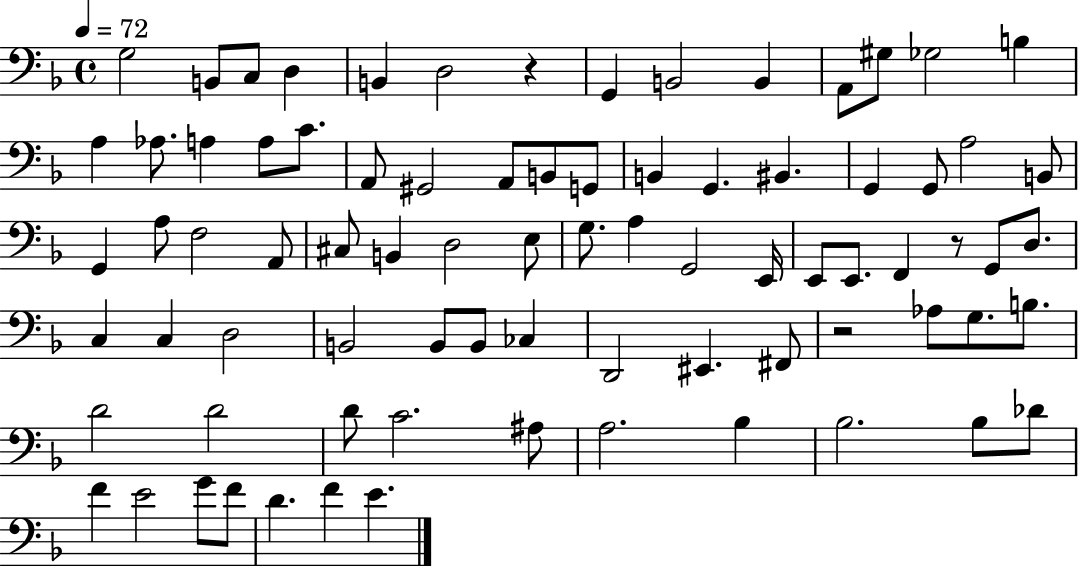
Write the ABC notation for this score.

X:1
T:
M:C
L:1/8
Q:1/4=72
K:F clef=bass
G,4 =B,, C, D,2 | =B,,2 D,4 z2 | G,,2 =B,,4 =B,,2 | A,, ^G, _G,4 =B,2 |
A,2 _A,3/2 =A,2 =A, C3/2 | A,, ^G,,4 A,, =B,, =G,, | =B,,2 G,,3 ^B,,3 | G,,2 G,, A,4 =B,, |
G,,2 A, F,4 A,, | ^C, =B,,2 D,4 E, | G,3/2 A,2 G,,4 E,,/2 | E,, E,,3/2 F,,2 z G,, D,3/2 |
C,2 C,2 D,4 | =B,,4 =B,, =B,, _C,2 | D,,4 ^E,,3 ^F,, | z4 _A, G,3/2 =B,3/2 |
D4 D4 | D C6 ^A, | A,6 B,2 | B,6 B, _D |
F2 E4 G F | D3 F2 E3 |]